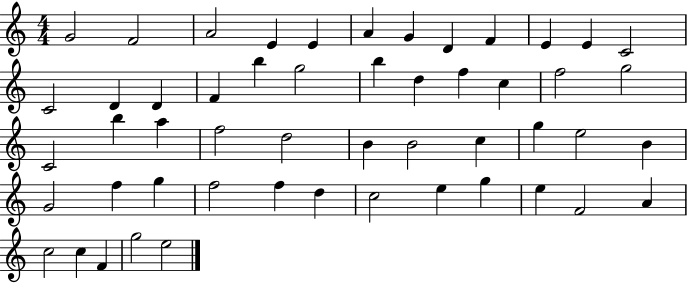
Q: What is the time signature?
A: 4/4